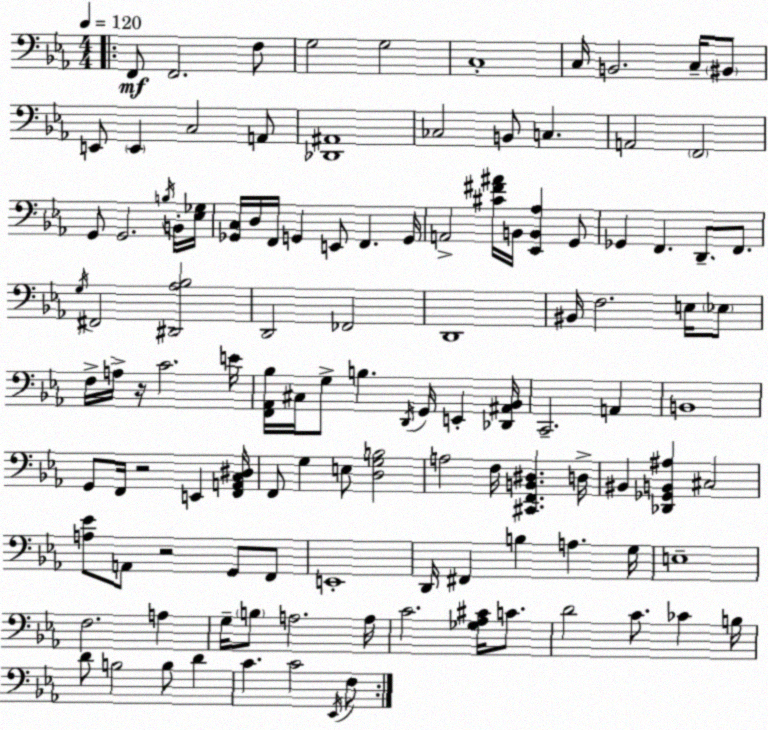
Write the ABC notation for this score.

X:1
T:
M:4/4
L:1/8
Q:1/4=120
K:Eb clef=bass
|: !mf!F,, F,,6 F, | G,4 G,4 | .C,8 | C,/2 =B,,6 !tenuto!C,/2 ^B,, |
=E,, =E,,2 C,4 =A,, | [_D,,^A,,]8 | _C,4 =B,, =C,3 | =A,,4 F,,4 |
G,, G,,6 {/=B,/2} .=B,,/2 [E,_G,]/2 | [_G,,C,]/2 D,/2 F,,/2 =G,,2 =E,, F,,3 =G,,/2 | !accent!=A,,4 [^C^F^A]/2 =B,,/2 [E,,=B,,_A,]2 G,, | _G,,2 F,,3 !tenuto!D,,3/2 F,,3/2 |
{/G,/2} ^F,,4 [^D,,A,B,]4 | D,,4 _F,,4 | D,,8 | ^B,,/2 F,6 =E,/2 _E, |
!accent!F,/2 !accent!=A,/2 z/2 C6 =E/2 | [F,,A,,B,]/2 ^C,/2 !accent!G, =B,3 {/D,,/2} G,,/2 .=E,,2 [_D,,^A,,_B,,]/2 | !tenuto!C,,6 =A,,2 | =B,,8 |
G,, F,,/2 z4 =E,,2 [F,,=A,,C,^D,]/2 | F,, G,2 =E, [D,G,=B,]4 | =A,4 F,/2 [^C,,F,,=B,,^D,]3 !accent!=D,/2 | ^B,,2 [_D,,_G,,=B,,^A,]2 ^C,4 |
[=A,E] =A,, z4 G,, F,, | .=E,,8 | D,,/2 ^F,,2 =B,2 =A,3 G,/2 | !tenuto!=E,8 |
F,6 =A,2 | !tenuto!G,/2 =B, =A,6 =A,/2 | C6 [_G,A,^C]/2 =C3/2 | D4 C3/2 _C2 =B,/2 |
D =B,4 =B, D2 | C3 C4 {/E,,/2} F, :|